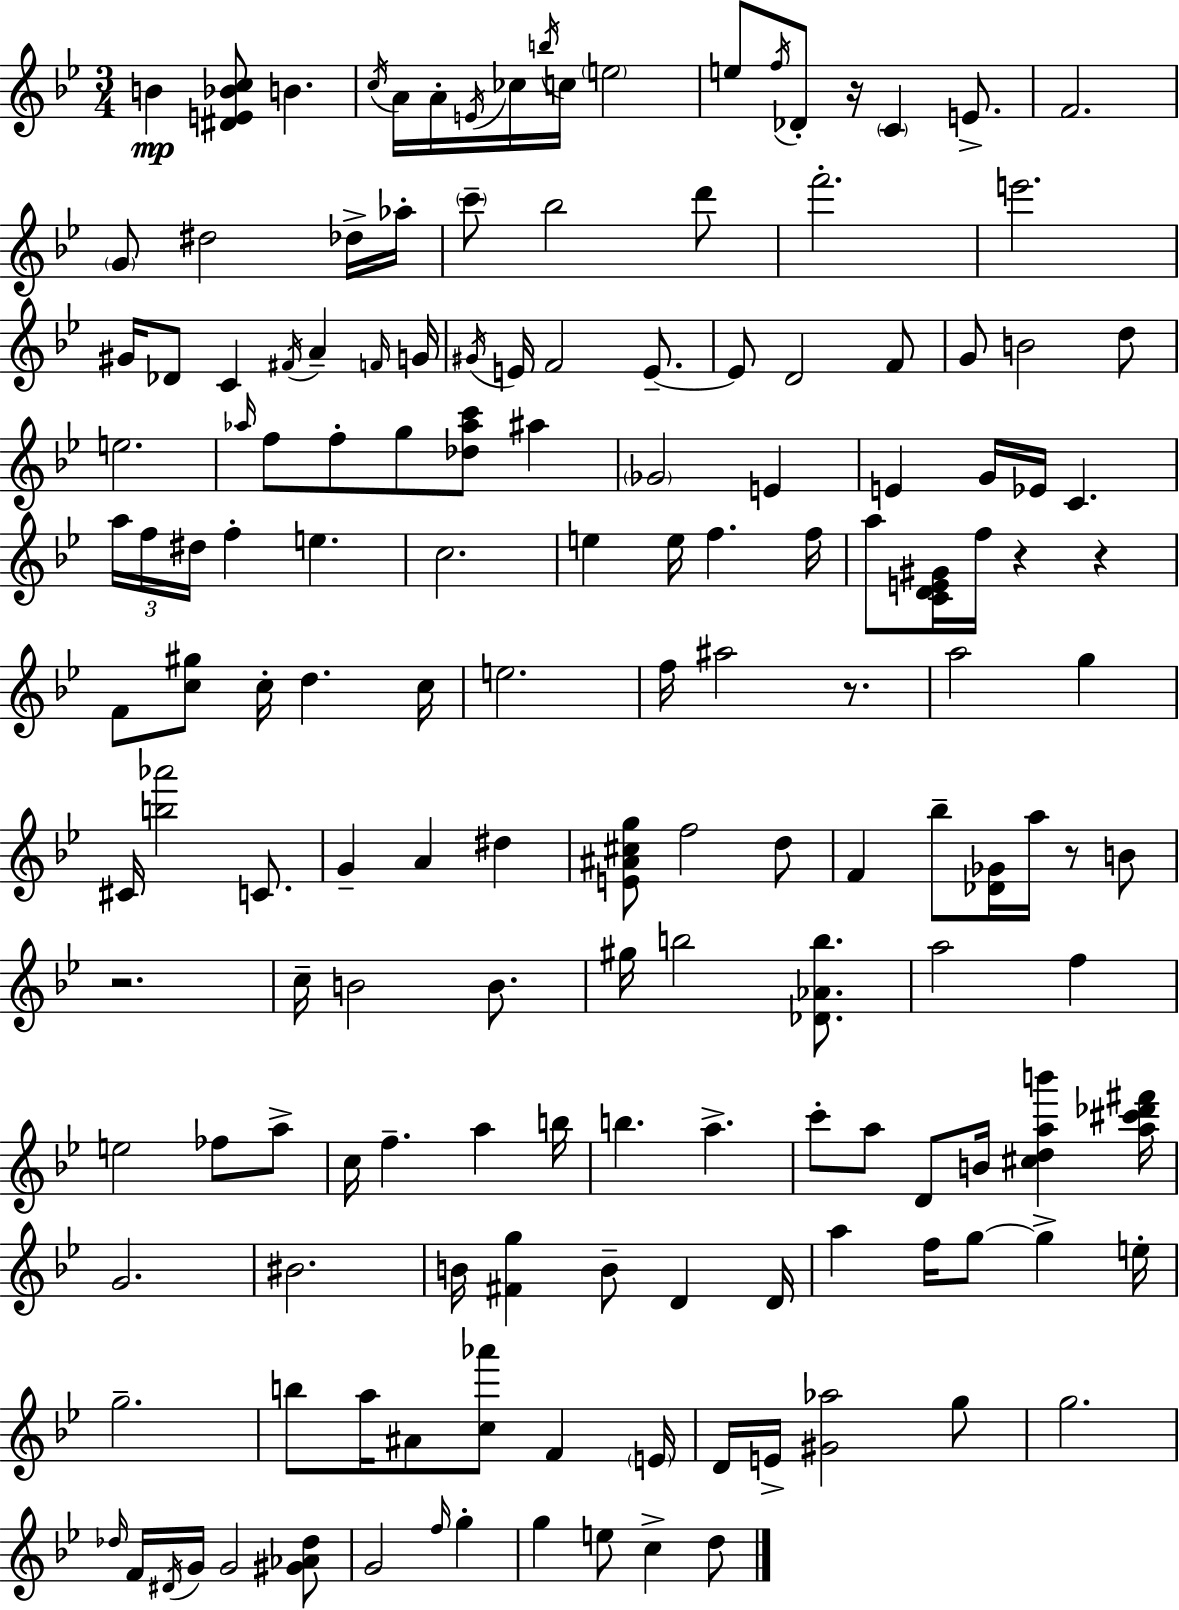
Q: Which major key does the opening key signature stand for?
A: Bb major